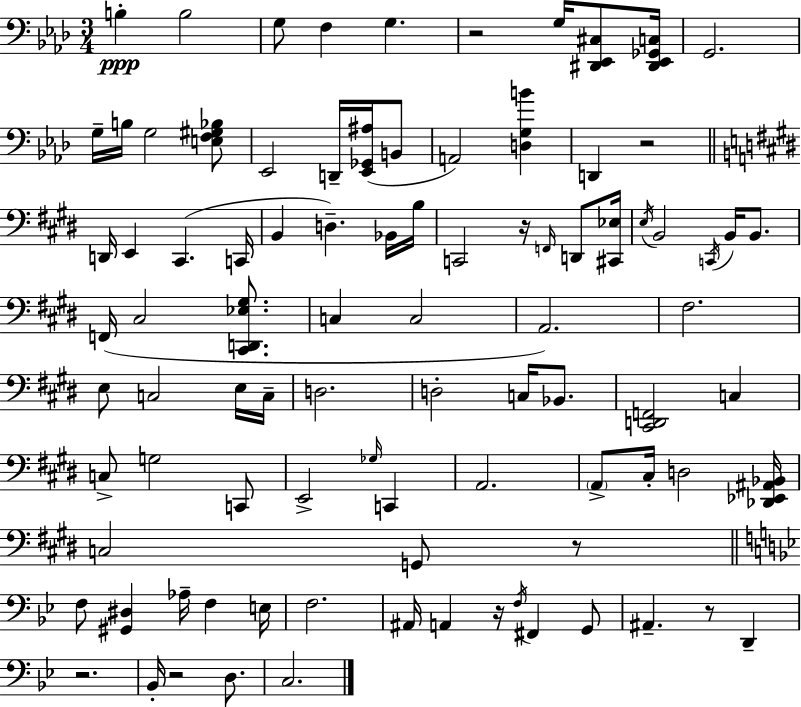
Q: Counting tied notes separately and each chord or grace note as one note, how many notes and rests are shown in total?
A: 91